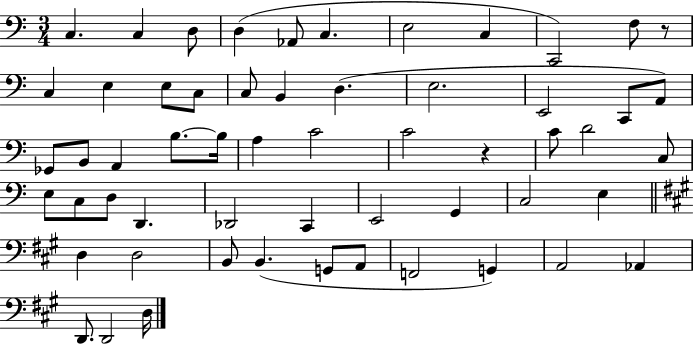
C3/q. C3/q D3/e D3/q Ab2/e C3/q. E3/h C3/q C2/h F3/e R/e C3/q E3/q E3/e C3/e C3/e B2/q D3/q. E3/h. E2/h C2/e A2/e Gb2/e B2/e A2/q B3/e. B3/s A3/q C4/h C4/h R/q C4/e D4/h C3/e E3/e C3/e D3/e D2/q. Db2/h C2/q E2/h G2/q C3/h E3/q D3/q D3/h B2/e B2/q. G2/e A2/e F2/h G2/q A2/h Ab2/q D2/e. D2/h D3/s